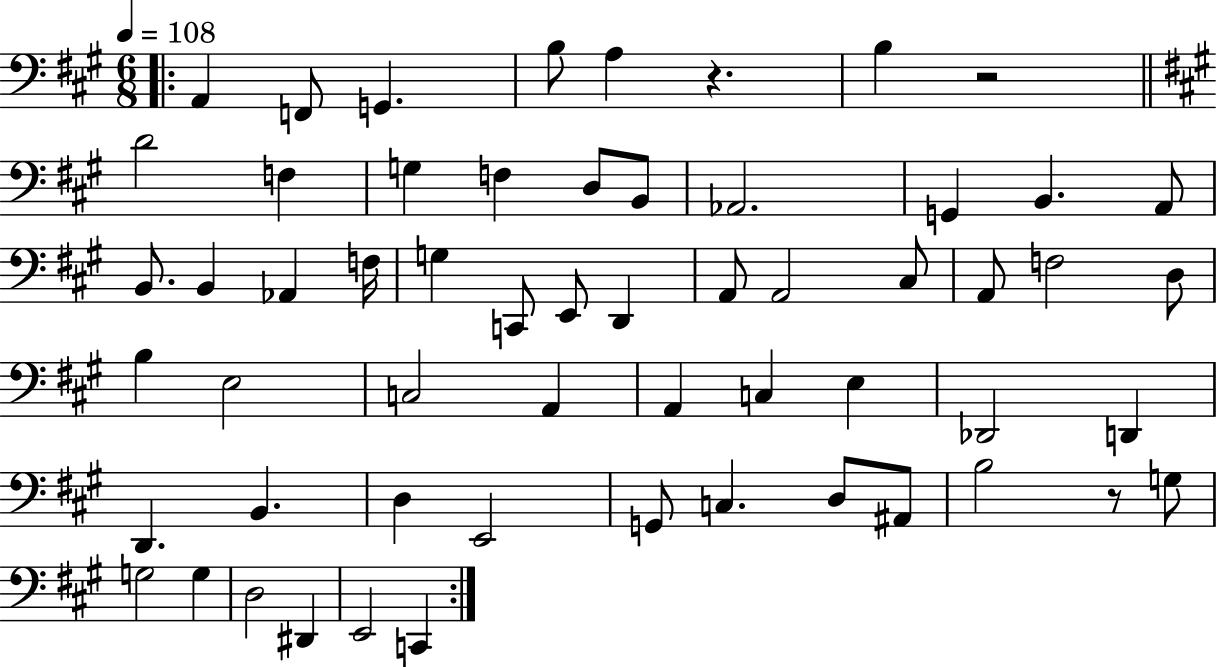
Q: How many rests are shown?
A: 3